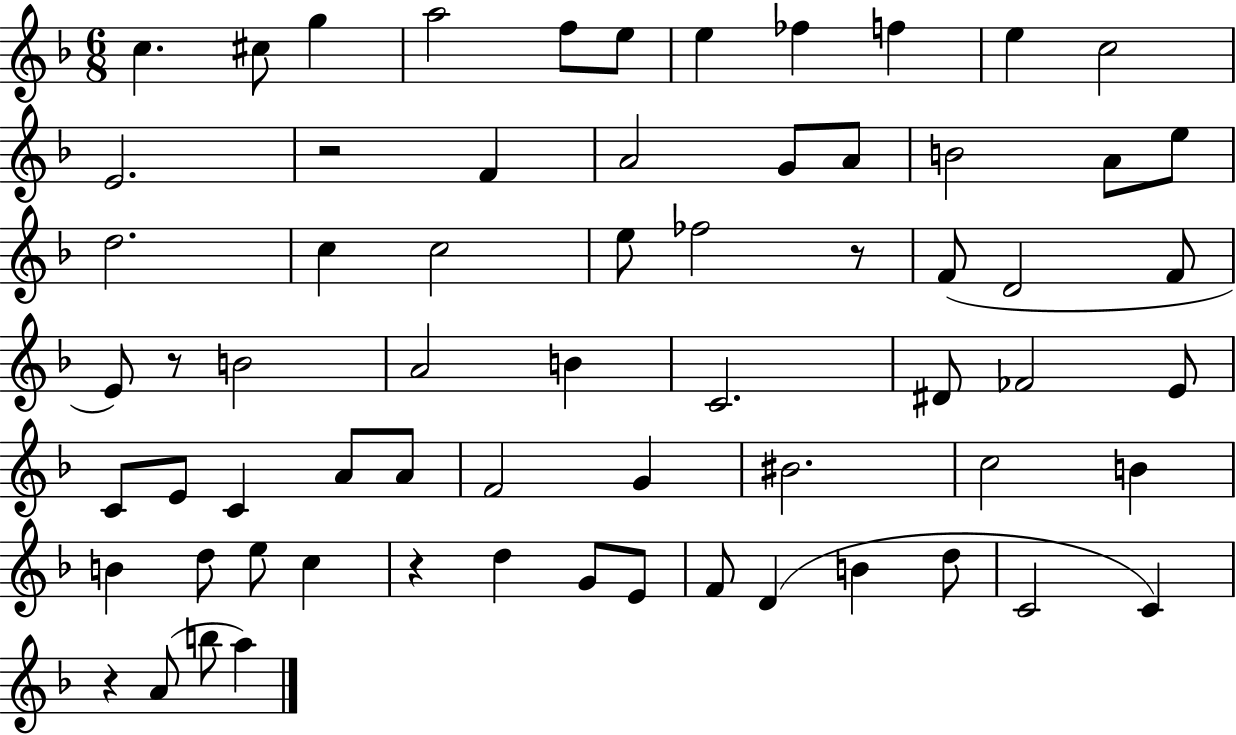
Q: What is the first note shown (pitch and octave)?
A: C5